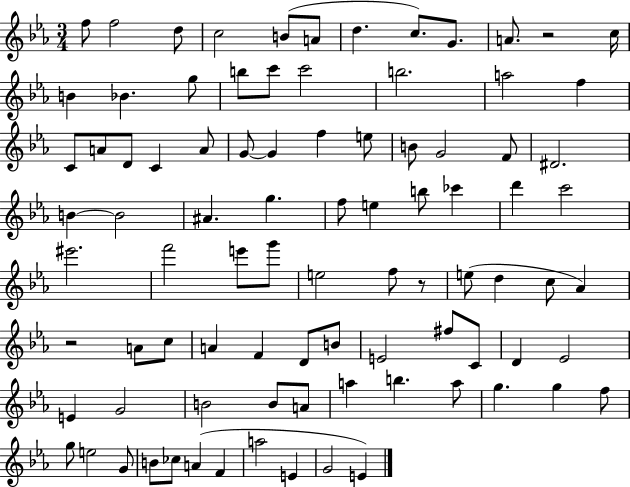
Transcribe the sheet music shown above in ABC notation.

X:1
T:
M:3/4
L:1/8
K:Eb
f f4 d | c4 (=B =A | d3 c3/2) G3/2 | =A3/2 z4 c/2 |
=B2 _B3 g | =b c' c'4 | =b6 | =a4 f2 |
C =A D C2 =A | G- G2 f2 =e | =B G4 F | ^D6 |
=B2- =B4 | ^A3 g3 | f =e2 =b _c'2 | d'2 c'4 |
^e'6 | f'4 =e' g' | =e4 f z | (=e d2 c A2) |
z4 =A c | =A2 F2 D =B | =E4 ^f C | D2 E4 |
=E2 G4 | =B4 =B =A | =a2 =b3 =a | g3 g2 f |
g =e4 G | =B _c (=A2 F2 | =a4 =E2 | G4 =E2) |]